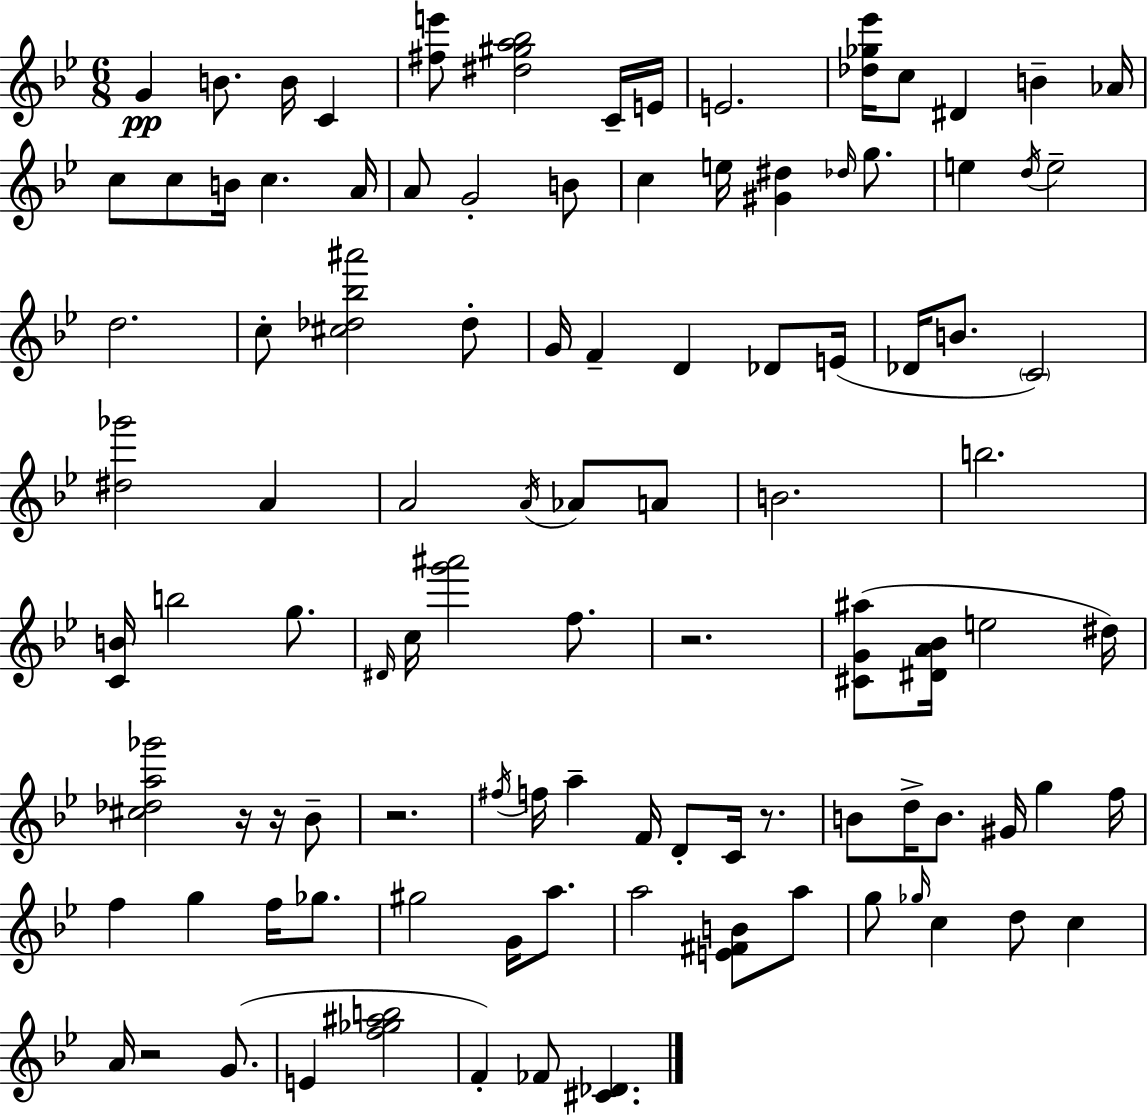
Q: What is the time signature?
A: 6/8